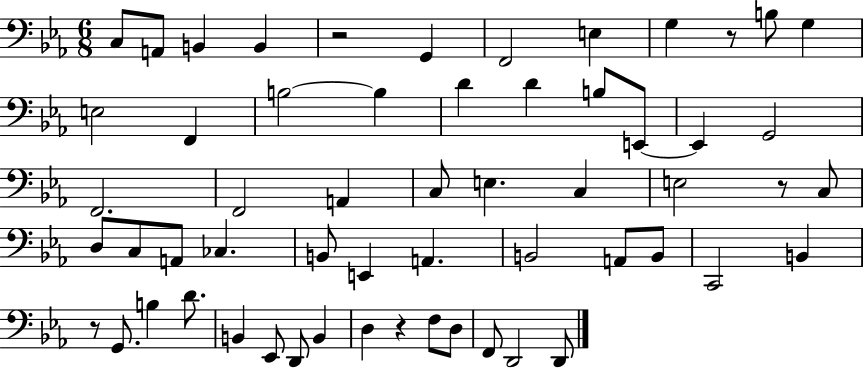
C3/e A2/e B2/q B2/q R/h G2/q F2/h E3/q G3/q R/e B3/e G3/q E3/h F2/q B3/h B3/q D4/q D4/q B3/e E2/e E2/q G2/h F2/h. F2/h A2/q C3/e E3/q. C3/q E3/h R/e C3/e D3/e C3/e A2/e Cb3/q. B2/e E2/q A2/q. B2/h A2/e B2/e C2/h B2/q R/e G2/e. B3/q D4/e. B2/q Eb2/e D2/e B2/q D3/q R/q F3/e D3/e F2/e D2/h D2/e